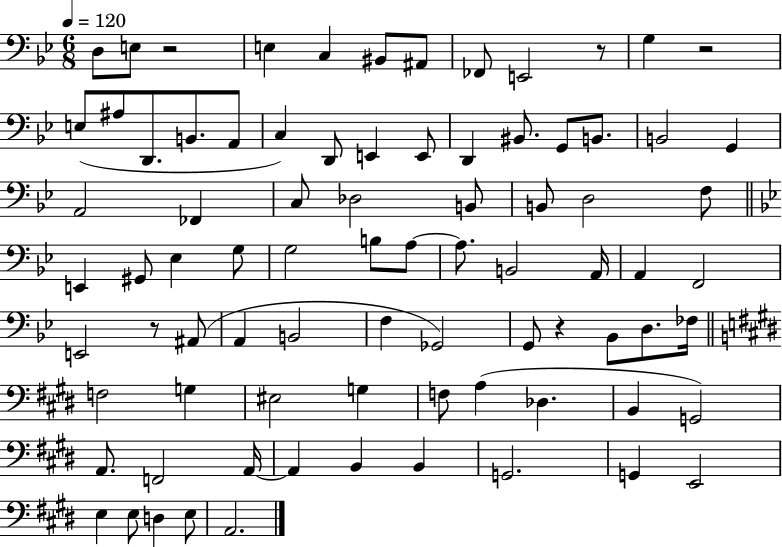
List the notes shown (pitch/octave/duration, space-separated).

D3/e E3/e R/h E3/q C3/q B#2/e A#2/e Fb2/e E2/h R/e G3/q R/h E3/e A#3/e D2/e. B2/e. A2/e C3/q D2/e E2/q E2/e D2/q B#2/e. G2/e B2/e. B2/h G2/q A2/h Fb2/q C3/e Db3/h B2/e B2/e D3/h F3/e E2/q G#2/e Eb3/q G3/e G3/h B3/e A3/e A3/e. B2/h A2/s A2/q F2/h E2/h R/e A#2/e A2/q B2/h F3/q Gb2/h G2/e R/q Bb2/e D3/e. Fb3/s F3/h G3/q E#3/h G3/q F3/e A3/q Db3/q. B2/q G2/h A2/e. F2/h A2/s A2/q B2/q B2/q G2/h. G2/q E2/h E3/q E3/e D3/q E3/e A2/h.